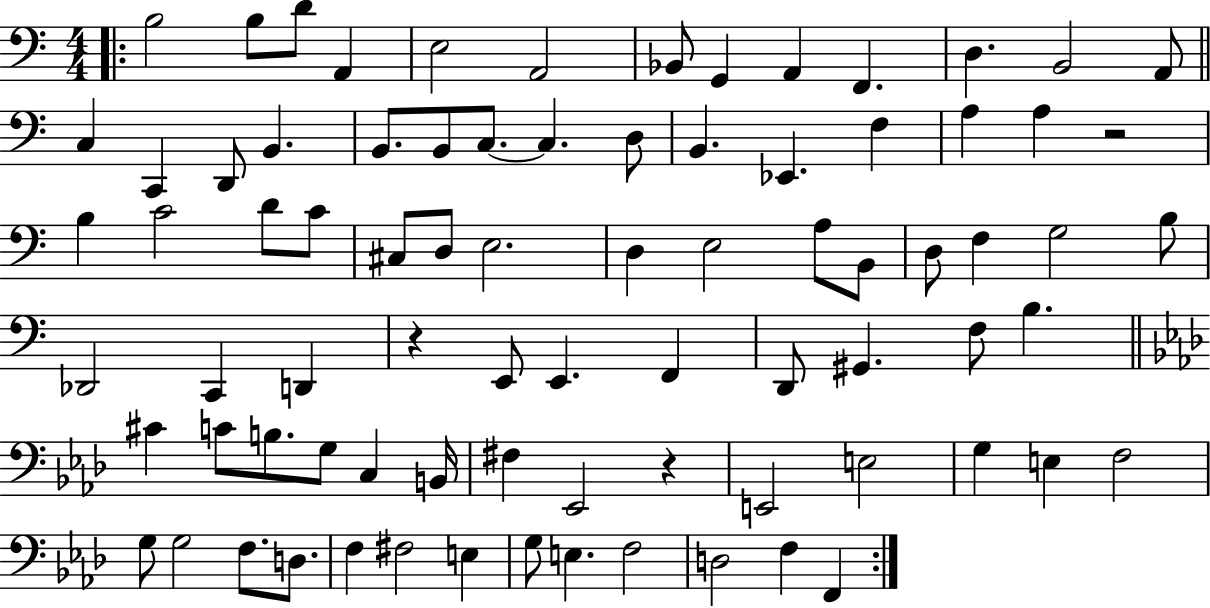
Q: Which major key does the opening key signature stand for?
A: C major